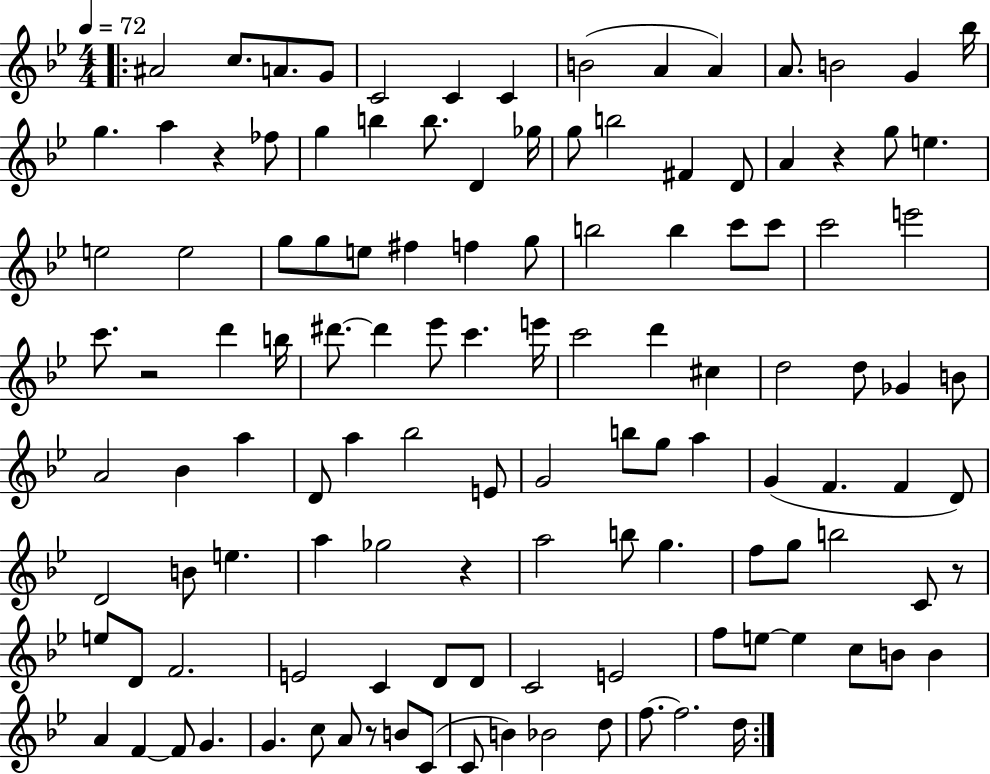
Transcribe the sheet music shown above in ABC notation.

X:1
T:
M:4/4
L:1/8
Q:1/4=72
K:Bb
|: ^A4 c3/2 =A3/2 G | C4 C2 C2 | (=B4 A2 A2) | A3/2 =B4 G2 _b/2 |
g3 a2 z2 _f | g2 =b2 =b3/2 D2 _g/2 | g =b4 ^F2 D | A2 z2 g =e3 |
=e4 =e4 | g g =e ^f2 =f2 g | =b4 =b2 c' c' | c'4 =e'4 |
c'3/2 z4 d'2 =b/2 | ^d'3/2- ^d'2 e' c'3 =e'/2 | c'4 d'2 ^c2 | d4 d _G2 =B |
A4 B2 a2 | D a2 b4 =E | G4 =b g a2 | (G2 F3 F2 D) |
D4 =B =e3 | a2 _g4 z2 | a4 =b g3 | f g =b4 C z |
=e D F6 | =E4 C2 D D | C4 =E4 | f =e- =e2 c =B =B2 |
A2 F2- F G3 | G3 c A z =B (C | C =B2) _B4 d | f3/2- f6 d/2 :|